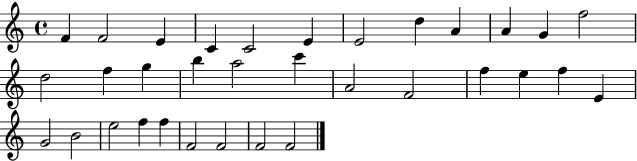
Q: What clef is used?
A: treble